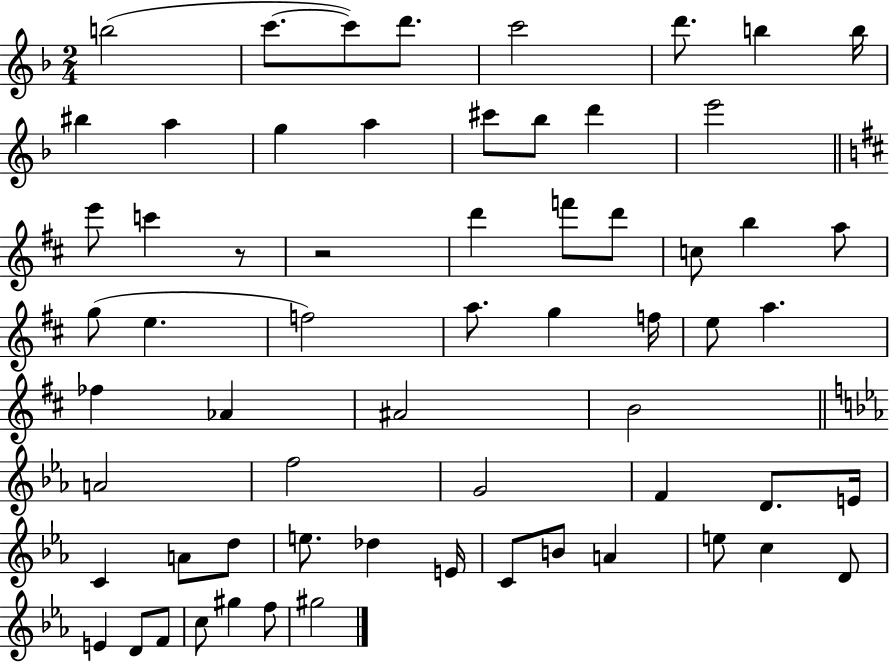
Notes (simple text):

B5/h C6/e. C6/e D6/e. C6/h D6/e. B5/q B5/s B#5/q A5/q G5/q A5/q C#6/e Bb5/e D6/q E6/h E6/e C6/q R/e R/h D6/q F6/e D6/e C5/e B5/q A5/e G5/e E5/q. F5/h A5/e. G5/q F5/s E5/e A5/q. Fb5/q Ab4/q A#4/h B4/h A4/h F5/h G4/h F4/q D4/e. E4/s C4/q A4/e D5/e E5/e. Db5/q E4/s C4/e B4/e A4/q E5/e C5/q D4/e E4/q D4/e F4/e C5/e G#5/q F5/e G#5/h